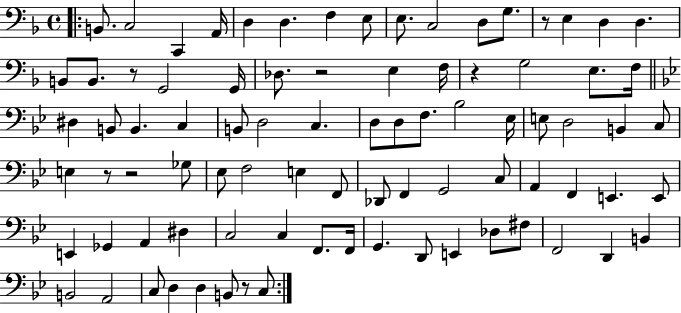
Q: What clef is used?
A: bass